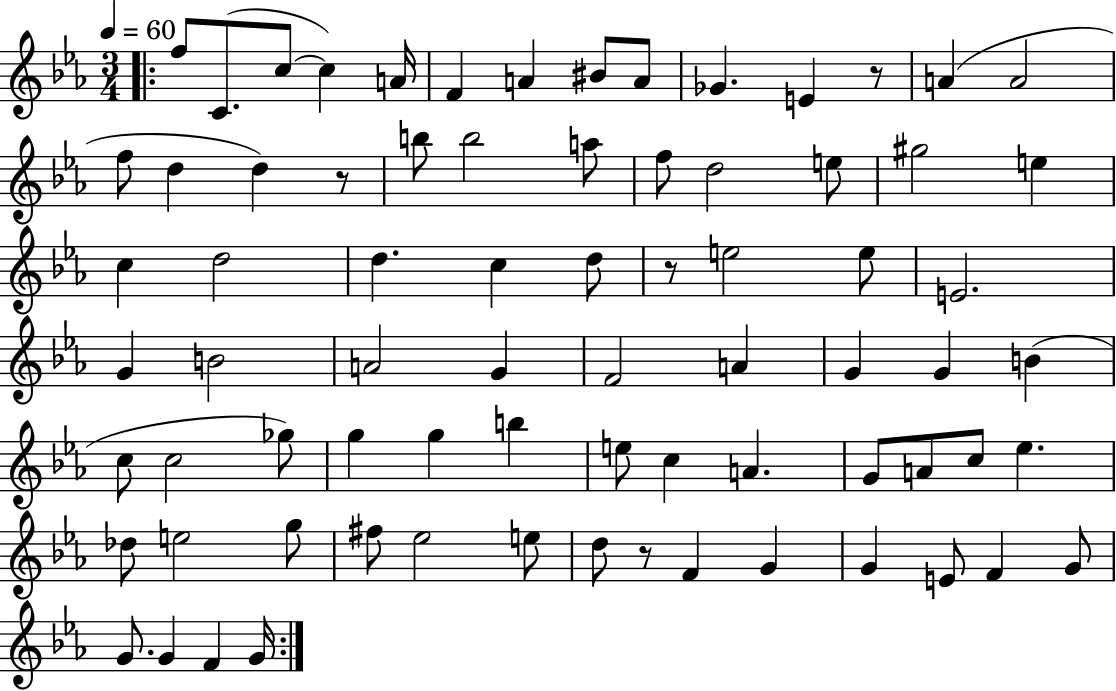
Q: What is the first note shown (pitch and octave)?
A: F5